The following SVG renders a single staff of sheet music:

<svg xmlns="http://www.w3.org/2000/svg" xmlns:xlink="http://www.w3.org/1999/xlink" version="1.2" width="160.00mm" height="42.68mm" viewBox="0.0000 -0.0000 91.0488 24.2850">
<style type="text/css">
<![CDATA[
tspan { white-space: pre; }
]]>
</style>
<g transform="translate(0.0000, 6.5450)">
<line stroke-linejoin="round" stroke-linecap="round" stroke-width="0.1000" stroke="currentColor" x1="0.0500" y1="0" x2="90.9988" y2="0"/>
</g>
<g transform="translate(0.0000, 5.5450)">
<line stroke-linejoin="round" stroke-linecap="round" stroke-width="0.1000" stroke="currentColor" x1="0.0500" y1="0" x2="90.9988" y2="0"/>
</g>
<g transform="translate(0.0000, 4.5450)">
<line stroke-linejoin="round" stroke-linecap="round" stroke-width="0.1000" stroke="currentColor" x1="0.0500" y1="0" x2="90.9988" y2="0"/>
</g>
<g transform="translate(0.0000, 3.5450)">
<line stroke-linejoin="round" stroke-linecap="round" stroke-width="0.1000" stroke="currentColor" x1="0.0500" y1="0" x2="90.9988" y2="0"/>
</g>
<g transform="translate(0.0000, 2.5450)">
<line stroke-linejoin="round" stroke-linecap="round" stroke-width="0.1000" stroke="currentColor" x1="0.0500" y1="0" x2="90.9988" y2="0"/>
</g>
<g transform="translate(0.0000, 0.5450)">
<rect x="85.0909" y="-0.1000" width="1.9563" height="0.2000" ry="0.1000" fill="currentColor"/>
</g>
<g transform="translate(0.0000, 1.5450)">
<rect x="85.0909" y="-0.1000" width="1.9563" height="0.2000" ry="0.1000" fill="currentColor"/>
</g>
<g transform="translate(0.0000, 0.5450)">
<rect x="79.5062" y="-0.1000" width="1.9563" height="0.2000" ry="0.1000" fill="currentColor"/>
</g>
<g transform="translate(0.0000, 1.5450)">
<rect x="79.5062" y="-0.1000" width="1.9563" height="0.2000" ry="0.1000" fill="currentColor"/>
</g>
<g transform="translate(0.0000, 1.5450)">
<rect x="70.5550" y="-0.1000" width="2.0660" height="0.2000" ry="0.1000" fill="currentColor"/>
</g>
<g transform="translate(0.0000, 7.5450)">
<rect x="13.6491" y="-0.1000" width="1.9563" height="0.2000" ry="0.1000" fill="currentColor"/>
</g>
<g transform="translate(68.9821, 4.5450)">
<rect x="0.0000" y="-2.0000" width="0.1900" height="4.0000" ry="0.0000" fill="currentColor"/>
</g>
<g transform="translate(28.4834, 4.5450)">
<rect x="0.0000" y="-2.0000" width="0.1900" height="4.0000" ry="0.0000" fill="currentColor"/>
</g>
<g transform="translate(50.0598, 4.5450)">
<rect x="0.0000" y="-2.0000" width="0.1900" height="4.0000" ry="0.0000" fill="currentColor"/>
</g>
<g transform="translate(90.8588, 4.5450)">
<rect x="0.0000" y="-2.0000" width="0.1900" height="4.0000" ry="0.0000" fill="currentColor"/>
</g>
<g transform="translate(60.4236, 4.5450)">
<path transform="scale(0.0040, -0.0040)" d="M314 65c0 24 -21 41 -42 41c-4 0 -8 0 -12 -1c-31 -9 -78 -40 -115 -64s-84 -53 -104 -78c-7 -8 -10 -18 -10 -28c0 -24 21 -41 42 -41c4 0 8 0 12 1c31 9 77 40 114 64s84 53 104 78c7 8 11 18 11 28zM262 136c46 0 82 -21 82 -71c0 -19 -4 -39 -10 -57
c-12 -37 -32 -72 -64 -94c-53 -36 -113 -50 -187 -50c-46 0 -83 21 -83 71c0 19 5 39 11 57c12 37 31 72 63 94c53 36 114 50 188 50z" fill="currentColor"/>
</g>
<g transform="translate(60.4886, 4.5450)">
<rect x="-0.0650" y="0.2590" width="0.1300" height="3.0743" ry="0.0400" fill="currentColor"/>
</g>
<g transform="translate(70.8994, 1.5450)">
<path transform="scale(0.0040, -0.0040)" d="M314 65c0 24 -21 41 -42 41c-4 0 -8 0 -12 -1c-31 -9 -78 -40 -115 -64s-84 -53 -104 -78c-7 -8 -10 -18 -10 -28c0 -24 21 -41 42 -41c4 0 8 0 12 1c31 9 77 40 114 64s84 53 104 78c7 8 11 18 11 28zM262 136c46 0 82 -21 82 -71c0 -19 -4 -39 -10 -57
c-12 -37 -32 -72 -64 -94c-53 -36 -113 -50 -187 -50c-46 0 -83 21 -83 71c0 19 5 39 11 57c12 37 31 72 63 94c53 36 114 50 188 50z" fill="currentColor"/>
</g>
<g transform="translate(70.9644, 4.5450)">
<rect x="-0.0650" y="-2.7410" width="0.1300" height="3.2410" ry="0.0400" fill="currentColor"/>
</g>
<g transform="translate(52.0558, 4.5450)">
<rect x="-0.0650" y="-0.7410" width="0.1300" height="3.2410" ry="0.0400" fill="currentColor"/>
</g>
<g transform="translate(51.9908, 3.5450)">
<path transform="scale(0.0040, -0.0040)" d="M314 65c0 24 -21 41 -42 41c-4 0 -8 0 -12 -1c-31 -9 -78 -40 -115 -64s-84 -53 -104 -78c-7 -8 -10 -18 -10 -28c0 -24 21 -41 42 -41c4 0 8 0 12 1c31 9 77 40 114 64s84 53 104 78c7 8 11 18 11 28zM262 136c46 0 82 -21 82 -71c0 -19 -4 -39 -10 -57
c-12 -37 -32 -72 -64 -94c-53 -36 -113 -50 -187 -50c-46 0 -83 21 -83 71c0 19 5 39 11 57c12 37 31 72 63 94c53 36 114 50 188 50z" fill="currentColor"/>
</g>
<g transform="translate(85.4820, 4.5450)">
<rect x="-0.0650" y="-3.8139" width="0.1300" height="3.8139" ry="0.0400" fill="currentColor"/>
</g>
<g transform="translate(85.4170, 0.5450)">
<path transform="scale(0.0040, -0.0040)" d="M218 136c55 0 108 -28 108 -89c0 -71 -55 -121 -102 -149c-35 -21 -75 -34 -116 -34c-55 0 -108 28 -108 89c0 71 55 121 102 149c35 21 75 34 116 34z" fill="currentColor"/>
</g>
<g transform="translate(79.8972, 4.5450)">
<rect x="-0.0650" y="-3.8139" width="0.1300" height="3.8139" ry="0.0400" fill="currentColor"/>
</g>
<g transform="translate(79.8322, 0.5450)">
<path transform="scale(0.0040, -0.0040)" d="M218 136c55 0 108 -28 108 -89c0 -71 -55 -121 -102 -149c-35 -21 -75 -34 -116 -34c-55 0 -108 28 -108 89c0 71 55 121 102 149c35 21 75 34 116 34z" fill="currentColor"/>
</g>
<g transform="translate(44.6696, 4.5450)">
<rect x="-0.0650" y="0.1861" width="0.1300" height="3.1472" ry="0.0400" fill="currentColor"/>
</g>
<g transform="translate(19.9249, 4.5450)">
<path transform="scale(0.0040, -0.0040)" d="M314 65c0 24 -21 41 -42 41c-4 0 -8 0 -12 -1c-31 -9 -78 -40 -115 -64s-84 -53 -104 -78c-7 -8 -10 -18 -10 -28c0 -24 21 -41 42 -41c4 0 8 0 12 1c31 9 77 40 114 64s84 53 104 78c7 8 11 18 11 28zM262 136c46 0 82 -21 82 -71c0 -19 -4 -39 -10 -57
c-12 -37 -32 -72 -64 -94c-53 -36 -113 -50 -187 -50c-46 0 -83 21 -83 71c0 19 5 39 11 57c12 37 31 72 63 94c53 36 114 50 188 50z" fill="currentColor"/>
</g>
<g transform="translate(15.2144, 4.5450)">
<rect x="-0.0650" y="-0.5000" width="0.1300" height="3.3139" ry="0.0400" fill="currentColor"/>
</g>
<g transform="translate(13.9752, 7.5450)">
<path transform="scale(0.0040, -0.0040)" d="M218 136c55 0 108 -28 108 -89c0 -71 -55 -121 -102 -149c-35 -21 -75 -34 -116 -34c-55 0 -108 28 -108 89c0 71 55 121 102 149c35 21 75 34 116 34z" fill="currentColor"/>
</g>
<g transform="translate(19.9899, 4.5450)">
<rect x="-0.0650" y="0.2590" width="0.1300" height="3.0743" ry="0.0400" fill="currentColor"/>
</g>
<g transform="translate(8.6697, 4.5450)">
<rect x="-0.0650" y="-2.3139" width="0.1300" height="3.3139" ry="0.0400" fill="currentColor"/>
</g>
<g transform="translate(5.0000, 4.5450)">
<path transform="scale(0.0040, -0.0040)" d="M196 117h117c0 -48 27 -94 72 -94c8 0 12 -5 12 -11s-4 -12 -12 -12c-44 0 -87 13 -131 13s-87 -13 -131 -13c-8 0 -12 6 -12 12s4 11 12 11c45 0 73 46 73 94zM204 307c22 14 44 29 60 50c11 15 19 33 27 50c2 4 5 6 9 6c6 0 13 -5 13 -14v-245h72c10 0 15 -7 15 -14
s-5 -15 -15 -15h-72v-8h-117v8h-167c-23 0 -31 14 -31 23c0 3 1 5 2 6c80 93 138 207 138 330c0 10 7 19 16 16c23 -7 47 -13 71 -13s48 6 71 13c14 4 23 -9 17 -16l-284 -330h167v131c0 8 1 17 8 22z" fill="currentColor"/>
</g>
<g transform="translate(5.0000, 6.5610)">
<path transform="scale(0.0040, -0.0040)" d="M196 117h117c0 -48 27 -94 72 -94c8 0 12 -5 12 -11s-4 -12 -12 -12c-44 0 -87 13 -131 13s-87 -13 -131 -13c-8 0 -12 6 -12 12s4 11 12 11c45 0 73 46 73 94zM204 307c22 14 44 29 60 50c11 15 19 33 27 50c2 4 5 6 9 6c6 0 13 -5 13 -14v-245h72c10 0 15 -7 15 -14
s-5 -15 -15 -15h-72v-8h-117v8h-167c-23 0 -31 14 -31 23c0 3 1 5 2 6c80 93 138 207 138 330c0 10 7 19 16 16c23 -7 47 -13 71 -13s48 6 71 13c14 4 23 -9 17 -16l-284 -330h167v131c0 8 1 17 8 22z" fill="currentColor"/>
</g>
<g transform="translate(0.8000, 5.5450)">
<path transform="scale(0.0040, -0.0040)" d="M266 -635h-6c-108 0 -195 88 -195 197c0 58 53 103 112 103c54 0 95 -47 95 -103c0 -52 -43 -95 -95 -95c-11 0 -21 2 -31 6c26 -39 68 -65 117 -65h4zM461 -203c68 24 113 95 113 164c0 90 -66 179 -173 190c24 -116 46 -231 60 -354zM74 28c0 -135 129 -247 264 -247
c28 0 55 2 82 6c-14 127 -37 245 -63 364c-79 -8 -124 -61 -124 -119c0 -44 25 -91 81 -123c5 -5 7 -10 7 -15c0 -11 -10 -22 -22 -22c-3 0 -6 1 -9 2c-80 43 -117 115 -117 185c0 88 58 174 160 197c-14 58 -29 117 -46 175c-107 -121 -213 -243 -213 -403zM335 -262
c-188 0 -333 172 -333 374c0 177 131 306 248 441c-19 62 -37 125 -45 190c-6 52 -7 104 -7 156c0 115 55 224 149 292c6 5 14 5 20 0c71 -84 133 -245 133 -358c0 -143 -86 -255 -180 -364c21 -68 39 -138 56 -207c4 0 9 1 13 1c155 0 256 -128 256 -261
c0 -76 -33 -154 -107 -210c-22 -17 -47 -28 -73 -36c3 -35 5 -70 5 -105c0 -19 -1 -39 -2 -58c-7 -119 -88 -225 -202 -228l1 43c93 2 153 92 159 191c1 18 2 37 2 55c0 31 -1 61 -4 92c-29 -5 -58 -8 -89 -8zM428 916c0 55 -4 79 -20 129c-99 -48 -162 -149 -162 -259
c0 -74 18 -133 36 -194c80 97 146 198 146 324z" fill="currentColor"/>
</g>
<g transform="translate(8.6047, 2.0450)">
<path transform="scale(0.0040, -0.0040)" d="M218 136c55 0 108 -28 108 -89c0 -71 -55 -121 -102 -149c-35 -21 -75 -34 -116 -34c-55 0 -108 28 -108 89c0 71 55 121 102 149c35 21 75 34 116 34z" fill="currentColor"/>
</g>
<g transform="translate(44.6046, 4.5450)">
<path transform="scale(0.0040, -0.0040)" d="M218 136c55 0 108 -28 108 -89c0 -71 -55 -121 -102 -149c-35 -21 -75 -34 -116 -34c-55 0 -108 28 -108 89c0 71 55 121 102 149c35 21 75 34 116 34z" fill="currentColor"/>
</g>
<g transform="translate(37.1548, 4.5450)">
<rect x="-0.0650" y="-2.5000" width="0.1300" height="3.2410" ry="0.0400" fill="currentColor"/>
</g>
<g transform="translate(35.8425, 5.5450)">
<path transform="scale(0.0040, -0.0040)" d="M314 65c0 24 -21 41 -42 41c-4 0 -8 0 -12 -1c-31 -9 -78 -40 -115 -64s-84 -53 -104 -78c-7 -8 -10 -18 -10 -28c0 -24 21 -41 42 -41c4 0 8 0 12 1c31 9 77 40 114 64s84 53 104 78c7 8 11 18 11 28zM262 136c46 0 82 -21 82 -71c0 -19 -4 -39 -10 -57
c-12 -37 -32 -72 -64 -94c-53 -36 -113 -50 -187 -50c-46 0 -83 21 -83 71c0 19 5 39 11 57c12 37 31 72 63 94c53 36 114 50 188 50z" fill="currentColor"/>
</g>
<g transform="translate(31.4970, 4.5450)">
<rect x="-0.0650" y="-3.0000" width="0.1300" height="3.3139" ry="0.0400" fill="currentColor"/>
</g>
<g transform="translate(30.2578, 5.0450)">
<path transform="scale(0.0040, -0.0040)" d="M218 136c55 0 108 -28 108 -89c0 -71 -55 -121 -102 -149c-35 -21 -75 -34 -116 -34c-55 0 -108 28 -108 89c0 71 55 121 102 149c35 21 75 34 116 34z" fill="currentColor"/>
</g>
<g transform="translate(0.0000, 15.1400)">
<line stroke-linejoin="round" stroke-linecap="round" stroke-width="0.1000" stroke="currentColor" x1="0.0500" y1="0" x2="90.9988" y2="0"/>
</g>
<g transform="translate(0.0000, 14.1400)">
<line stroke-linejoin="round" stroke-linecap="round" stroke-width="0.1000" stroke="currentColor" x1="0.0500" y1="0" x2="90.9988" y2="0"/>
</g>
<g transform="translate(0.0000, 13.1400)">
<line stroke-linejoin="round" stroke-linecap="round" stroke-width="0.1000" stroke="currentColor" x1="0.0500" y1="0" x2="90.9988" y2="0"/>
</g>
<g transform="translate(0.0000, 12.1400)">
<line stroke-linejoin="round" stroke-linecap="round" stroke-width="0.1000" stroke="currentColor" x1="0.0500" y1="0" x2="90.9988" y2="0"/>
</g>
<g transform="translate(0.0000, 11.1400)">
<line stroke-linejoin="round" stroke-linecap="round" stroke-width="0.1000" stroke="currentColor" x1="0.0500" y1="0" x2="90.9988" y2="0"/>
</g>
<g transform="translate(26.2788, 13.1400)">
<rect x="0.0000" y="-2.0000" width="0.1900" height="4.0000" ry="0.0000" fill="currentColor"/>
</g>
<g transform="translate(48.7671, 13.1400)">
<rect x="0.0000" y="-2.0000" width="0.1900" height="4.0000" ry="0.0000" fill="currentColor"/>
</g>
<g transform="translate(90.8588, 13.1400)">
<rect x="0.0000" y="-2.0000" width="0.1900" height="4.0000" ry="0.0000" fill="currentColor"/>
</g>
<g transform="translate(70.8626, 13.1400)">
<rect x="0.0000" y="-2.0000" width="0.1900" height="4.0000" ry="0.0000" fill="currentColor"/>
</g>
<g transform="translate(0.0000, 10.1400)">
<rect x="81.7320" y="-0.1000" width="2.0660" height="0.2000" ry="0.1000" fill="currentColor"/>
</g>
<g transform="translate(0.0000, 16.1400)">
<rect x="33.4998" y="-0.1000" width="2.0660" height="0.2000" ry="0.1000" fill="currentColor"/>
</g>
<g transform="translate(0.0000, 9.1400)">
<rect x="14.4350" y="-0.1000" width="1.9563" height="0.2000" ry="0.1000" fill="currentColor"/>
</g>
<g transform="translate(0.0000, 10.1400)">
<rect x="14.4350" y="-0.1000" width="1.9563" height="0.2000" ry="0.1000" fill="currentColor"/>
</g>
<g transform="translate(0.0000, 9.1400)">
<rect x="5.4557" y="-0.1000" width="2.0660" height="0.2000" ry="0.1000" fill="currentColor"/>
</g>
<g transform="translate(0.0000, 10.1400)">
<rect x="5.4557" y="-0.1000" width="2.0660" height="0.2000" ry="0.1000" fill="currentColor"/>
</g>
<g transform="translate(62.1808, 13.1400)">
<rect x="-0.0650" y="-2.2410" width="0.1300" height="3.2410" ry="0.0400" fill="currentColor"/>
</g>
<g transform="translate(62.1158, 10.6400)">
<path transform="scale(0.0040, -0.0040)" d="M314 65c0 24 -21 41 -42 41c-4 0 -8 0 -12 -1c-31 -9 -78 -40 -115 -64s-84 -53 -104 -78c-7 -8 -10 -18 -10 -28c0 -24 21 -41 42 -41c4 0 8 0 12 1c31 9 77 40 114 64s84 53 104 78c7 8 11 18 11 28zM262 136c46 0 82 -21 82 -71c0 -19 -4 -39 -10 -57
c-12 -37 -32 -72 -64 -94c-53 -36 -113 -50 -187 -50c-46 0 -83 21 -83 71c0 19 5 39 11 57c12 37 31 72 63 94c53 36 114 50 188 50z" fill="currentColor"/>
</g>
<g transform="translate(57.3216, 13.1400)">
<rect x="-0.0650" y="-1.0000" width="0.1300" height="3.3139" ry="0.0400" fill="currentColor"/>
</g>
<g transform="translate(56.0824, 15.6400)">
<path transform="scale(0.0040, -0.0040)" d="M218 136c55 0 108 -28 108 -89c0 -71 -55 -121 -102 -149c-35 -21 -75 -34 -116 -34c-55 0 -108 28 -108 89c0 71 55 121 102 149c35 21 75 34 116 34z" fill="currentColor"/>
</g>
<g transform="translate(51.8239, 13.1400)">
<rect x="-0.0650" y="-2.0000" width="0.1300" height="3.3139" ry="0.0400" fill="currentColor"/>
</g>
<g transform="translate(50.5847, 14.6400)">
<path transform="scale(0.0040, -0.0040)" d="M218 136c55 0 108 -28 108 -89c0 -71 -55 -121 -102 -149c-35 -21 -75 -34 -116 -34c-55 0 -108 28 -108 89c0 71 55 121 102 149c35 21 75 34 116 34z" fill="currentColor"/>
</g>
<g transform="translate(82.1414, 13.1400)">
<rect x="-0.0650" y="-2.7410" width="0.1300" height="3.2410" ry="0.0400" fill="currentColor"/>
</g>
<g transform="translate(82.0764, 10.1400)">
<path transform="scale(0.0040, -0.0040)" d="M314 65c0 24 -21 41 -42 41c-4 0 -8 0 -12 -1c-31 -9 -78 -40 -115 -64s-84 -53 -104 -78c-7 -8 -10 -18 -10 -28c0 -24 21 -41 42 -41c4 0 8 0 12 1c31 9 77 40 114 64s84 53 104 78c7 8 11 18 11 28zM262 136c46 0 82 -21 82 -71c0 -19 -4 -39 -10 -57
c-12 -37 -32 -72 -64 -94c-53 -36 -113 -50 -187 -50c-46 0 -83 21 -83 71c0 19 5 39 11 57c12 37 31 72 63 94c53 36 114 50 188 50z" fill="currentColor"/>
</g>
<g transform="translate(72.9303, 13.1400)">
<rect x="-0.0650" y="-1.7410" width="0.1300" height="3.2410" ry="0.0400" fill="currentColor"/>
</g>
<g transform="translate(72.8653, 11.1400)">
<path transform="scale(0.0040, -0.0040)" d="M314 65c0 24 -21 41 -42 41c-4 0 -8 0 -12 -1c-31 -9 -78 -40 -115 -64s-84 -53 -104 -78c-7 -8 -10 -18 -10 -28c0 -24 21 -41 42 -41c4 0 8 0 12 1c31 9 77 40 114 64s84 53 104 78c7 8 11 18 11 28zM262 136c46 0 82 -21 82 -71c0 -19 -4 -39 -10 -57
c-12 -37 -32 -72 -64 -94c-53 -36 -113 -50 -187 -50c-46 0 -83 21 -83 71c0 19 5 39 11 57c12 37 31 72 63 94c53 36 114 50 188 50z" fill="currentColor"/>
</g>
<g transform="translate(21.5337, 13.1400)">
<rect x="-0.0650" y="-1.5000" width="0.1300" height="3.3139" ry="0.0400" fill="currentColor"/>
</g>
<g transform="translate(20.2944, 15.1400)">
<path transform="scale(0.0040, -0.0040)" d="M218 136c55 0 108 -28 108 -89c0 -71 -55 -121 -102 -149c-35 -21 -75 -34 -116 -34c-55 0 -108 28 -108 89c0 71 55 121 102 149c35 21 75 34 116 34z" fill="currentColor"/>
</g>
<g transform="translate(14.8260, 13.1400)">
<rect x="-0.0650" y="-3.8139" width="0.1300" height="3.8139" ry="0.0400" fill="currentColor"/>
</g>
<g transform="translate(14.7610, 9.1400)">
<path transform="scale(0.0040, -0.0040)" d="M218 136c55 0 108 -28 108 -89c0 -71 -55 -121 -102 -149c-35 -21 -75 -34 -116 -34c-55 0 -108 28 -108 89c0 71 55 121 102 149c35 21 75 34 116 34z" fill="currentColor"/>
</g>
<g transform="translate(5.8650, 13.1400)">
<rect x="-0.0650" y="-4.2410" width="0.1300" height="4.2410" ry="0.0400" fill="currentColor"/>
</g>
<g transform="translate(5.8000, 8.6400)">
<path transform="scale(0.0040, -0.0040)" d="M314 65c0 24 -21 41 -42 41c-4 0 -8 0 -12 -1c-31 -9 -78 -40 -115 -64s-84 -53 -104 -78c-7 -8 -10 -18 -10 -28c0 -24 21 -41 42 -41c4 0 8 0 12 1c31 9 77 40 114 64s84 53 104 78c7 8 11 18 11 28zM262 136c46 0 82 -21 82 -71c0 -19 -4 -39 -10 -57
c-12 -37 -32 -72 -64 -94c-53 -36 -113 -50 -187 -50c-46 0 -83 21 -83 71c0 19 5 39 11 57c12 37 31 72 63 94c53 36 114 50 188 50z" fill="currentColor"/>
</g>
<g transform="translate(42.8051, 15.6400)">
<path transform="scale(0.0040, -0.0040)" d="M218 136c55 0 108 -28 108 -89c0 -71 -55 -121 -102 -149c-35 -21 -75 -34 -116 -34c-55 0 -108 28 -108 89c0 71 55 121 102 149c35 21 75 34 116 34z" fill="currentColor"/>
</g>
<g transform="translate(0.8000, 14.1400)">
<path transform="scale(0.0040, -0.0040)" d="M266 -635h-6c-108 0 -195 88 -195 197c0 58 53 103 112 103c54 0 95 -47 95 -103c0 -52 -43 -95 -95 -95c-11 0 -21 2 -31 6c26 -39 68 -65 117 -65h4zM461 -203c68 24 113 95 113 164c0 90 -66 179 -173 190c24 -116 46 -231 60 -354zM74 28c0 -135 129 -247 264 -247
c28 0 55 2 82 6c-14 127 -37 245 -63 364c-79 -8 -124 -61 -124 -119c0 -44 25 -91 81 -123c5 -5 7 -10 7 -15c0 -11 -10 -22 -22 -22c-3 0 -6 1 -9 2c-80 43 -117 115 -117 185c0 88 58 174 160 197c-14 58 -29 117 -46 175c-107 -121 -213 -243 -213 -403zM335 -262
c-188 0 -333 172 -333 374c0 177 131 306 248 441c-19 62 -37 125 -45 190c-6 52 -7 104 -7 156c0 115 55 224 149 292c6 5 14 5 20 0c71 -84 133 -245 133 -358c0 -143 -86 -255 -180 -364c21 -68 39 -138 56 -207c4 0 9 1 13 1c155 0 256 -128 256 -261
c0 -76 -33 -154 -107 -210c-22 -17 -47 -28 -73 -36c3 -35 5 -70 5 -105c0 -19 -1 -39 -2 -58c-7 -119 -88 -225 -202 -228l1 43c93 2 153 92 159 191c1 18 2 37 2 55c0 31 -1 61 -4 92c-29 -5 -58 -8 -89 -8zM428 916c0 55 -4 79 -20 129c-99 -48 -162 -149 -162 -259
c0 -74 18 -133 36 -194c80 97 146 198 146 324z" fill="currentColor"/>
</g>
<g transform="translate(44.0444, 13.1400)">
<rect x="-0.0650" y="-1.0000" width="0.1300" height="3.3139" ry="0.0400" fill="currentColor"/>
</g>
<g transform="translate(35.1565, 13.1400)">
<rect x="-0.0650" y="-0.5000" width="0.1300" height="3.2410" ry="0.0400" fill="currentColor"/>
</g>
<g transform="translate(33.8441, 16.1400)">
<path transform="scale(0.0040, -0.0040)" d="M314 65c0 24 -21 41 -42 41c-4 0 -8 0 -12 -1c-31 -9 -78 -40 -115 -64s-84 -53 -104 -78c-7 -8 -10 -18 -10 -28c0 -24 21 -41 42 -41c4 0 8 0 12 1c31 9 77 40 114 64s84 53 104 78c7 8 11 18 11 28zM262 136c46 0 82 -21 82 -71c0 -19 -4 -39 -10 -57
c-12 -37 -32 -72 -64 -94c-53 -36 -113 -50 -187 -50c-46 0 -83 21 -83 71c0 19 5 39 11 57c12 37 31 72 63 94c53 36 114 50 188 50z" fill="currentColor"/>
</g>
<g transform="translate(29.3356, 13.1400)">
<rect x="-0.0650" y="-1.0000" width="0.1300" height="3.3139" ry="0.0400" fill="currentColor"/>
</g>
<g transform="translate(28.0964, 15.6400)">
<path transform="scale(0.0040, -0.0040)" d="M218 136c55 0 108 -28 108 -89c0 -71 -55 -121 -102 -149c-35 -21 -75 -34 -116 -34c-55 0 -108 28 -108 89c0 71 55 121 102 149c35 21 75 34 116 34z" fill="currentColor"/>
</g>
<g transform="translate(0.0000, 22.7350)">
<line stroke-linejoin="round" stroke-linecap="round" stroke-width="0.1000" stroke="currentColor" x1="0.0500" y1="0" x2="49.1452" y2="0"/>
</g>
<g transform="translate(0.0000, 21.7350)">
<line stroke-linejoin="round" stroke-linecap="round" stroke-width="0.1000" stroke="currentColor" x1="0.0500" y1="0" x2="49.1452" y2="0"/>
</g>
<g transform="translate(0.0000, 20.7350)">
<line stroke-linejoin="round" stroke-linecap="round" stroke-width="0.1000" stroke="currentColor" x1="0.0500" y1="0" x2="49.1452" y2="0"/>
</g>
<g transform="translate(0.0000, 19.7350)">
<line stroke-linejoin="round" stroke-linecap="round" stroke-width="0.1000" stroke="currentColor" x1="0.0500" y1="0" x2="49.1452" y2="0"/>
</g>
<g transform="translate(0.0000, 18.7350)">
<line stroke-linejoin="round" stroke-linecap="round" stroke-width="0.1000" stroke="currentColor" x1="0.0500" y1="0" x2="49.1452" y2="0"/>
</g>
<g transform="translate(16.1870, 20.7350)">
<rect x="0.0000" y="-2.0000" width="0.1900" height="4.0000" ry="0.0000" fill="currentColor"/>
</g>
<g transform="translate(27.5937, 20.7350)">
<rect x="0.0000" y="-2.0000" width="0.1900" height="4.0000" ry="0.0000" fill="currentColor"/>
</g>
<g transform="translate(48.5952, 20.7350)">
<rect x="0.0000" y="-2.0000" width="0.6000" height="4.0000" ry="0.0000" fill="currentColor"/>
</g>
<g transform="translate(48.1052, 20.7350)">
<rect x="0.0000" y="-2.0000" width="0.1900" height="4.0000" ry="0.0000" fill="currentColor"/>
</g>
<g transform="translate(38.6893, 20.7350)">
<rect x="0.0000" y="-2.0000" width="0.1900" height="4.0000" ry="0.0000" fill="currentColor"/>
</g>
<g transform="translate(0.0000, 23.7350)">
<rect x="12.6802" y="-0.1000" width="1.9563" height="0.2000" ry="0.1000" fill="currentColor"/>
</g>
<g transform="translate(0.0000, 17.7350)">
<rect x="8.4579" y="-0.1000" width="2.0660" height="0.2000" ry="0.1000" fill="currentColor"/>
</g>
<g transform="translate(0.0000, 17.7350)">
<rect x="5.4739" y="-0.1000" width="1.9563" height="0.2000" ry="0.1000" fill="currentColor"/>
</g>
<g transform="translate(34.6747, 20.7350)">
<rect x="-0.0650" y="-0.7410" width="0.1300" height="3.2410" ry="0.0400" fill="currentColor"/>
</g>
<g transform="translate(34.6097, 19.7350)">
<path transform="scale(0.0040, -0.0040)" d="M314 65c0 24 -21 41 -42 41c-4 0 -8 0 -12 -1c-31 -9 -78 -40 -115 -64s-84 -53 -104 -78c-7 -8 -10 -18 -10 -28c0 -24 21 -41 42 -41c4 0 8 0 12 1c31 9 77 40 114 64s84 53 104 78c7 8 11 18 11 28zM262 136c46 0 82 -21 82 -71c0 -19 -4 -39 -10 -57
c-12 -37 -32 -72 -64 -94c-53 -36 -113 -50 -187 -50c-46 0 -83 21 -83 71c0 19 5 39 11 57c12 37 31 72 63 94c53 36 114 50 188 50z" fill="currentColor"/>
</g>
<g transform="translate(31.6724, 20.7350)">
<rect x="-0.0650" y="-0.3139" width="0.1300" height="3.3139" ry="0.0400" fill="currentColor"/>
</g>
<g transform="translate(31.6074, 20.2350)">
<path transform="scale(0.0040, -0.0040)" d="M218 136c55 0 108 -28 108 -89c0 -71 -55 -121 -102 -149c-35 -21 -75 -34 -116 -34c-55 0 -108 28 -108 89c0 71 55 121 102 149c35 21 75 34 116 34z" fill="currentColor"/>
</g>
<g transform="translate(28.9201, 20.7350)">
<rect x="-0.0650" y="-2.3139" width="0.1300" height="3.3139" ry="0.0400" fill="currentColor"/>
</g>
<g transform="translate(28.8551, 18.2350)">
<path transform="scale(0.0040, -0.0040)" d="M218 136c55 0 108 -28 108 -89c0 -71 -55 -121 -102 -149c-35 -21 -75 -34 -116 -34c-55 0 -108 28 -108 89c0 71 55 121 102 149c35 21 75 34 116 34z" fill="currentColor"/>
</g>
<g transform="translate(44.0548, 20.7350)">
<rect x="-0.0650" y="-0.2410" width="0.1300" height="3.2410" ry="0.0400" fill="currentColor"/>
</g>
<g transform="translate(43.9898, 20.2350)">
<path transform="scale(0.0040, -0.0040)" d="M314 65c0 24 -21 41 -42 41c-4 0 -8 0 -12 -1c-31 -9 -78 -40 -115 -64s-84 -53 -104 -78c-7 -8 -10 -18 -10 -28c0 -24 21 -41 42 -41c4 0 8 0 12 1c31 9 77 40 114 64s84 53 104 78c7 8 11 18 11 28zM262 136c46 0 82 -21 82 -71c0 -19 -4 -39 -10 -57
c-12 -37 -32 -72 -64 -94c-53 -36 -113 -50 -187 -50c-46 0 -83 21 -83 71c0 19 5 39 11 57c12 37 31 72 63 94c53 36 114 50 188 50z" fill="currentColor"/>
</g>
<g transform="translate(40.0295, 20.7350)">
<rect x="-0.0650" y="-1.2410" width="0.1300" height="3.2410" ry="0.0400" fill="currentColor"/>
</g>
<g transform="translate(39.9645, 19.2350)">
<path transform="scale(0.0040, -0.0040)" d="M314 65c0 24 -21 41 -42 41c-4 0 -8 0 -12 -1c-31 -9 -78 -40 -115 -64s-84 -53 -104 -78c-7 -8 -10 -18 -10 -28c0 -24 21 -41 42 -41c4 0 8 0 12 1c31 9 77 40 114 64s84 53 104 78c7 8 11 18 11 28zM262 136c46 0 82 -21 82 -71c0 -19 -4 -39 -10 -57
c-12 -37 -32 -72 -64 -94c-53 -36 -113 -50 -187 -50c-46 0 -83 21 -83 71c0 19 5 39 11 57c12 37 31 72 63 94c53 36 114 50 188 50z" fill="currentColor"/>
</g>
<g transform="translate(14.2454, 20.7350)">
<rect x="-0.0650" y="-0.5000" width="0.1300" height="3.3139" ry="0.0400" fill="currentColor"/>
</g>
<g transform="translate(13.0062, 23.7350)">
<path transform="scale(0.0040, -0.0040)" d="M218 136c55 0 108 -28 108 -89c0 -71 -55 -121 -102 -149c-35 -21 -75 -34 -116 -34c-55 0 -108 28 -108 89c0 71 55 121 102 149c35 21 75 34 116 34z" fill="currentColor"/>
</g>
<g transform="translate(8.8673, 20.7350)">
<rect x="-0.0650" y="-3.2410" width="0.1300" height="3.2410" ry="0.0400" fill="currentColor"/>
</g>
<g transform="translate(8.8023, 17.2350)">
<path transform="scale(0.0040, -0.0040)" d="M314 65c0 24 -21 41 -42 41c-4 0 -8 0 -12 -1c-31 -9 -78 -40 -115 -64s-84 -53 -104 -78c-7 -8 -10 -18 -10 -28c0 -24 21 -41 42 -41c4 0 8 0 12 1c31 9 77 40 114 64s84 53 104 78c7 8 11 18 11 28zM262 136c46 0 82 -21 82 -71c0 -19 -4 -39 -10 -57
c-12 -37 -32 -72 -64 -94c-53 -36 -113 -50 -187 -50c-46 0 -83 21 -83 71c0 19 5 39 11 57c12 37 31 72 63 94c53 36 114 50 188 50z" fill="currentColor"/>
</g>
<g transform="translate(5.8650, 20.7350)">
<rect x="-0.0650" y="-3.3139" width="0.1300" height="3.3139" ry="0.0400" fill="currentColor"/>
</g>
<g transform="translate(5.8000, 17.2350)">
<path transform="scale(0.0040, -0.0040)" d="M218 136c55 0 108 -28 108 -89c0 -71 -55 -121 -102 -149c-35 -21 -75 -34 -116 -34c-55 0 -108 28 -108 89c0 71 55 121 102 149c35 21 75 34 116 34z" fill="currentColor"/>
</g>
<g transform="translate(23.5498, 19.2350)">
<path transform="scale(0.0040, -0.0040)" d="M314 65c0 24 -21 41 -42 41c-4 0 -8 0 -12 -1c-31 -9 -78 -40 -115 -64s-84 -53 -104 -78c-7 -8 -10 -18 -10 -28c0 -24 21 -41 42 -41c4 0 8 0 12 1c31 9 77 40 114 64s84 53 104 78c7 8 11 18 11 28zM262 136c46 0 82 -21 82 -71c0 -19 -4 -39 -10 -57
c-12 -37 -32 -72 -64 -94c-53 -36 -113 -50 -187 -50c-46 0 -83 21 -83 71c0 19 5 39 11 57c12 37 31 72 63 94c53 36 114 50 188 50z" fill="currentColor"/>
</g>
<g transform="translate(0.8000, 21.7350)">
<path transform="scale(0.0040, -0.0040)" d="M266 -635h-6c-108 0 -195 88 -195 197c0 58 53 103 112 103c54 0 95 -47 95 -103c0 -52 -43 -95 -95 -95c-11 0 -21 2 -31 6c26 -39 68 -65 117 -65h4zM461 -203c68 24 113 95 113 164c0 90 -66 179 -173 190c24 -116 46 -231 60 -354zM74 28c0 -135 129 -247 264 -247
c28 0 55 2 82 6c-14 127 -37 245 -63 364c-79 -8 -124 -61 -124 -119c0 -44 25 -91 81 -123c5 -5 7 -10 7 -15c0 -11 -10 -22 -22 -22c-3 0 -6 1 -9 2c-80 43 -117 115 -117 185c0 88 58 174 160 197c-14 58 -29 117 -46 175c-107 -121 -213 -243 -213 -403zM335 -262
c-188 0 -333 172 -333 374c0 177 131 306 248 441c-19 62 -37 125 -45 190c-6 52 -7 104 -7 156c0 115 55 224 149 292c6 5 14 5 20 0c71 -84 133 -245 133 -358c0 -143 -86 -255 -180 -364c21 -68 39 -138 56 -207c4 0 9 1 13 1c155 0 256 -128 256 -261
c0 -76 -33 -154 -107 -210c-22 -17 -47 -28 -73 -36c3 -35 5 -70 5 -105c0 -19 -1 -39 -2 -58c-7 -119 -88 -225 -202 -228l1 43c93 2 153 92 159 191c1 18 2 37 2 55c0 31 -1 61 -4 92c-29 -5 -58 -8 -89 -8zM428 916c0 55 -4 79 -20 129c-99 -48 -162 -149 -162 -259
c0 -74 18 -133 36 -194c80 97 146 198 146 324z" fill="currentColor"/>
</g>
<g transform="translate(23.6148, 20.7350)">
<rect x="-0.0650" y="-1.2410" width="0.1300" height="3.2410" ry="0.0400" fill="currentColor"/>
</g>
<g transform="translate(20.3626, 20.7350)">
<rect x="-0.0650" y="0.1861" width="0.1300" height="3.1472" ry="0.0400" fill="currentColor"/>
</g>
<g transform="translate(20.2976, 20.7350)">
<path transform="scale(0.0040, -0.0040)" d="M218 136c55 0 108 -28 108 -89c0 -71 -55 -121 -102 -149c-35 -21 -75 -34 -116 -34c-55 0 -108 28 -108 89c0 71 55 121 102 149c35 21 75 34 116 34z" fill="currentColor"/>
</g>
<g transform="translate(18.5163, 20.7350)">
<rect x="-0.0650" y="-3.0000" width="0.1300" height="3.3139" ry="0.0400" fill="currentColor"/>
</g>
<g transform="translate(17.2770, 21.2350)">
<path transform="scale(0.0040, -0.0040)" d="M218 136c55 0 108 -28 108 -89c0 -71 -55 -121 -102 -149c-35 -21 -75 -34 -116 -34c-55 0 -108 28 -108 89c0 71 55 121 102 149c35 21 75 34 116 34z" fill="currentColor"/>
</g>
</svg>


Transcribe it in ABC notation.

X:1
T:
M:4/4
L:1/8
K:C
g2 C2 B4 | A2 G4 B2 | d4 B4 | a4 c'2 c'2 |
d'4 c'2 E2 | D2 C4 D2 | F2 D2 g4 | f4 a4 |
b2 b4 C2 | A2 B2 e4 | g2 c2 d4 | e4 c4 |]